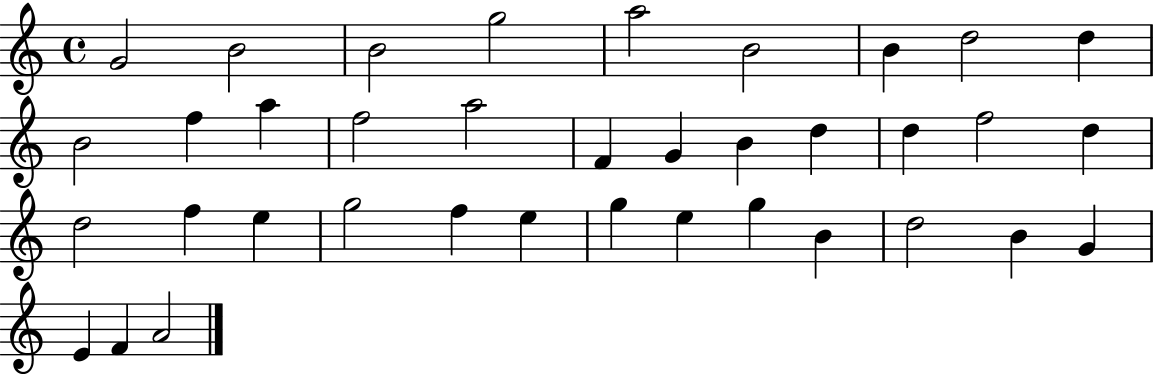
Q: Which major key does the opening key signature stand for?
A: C major